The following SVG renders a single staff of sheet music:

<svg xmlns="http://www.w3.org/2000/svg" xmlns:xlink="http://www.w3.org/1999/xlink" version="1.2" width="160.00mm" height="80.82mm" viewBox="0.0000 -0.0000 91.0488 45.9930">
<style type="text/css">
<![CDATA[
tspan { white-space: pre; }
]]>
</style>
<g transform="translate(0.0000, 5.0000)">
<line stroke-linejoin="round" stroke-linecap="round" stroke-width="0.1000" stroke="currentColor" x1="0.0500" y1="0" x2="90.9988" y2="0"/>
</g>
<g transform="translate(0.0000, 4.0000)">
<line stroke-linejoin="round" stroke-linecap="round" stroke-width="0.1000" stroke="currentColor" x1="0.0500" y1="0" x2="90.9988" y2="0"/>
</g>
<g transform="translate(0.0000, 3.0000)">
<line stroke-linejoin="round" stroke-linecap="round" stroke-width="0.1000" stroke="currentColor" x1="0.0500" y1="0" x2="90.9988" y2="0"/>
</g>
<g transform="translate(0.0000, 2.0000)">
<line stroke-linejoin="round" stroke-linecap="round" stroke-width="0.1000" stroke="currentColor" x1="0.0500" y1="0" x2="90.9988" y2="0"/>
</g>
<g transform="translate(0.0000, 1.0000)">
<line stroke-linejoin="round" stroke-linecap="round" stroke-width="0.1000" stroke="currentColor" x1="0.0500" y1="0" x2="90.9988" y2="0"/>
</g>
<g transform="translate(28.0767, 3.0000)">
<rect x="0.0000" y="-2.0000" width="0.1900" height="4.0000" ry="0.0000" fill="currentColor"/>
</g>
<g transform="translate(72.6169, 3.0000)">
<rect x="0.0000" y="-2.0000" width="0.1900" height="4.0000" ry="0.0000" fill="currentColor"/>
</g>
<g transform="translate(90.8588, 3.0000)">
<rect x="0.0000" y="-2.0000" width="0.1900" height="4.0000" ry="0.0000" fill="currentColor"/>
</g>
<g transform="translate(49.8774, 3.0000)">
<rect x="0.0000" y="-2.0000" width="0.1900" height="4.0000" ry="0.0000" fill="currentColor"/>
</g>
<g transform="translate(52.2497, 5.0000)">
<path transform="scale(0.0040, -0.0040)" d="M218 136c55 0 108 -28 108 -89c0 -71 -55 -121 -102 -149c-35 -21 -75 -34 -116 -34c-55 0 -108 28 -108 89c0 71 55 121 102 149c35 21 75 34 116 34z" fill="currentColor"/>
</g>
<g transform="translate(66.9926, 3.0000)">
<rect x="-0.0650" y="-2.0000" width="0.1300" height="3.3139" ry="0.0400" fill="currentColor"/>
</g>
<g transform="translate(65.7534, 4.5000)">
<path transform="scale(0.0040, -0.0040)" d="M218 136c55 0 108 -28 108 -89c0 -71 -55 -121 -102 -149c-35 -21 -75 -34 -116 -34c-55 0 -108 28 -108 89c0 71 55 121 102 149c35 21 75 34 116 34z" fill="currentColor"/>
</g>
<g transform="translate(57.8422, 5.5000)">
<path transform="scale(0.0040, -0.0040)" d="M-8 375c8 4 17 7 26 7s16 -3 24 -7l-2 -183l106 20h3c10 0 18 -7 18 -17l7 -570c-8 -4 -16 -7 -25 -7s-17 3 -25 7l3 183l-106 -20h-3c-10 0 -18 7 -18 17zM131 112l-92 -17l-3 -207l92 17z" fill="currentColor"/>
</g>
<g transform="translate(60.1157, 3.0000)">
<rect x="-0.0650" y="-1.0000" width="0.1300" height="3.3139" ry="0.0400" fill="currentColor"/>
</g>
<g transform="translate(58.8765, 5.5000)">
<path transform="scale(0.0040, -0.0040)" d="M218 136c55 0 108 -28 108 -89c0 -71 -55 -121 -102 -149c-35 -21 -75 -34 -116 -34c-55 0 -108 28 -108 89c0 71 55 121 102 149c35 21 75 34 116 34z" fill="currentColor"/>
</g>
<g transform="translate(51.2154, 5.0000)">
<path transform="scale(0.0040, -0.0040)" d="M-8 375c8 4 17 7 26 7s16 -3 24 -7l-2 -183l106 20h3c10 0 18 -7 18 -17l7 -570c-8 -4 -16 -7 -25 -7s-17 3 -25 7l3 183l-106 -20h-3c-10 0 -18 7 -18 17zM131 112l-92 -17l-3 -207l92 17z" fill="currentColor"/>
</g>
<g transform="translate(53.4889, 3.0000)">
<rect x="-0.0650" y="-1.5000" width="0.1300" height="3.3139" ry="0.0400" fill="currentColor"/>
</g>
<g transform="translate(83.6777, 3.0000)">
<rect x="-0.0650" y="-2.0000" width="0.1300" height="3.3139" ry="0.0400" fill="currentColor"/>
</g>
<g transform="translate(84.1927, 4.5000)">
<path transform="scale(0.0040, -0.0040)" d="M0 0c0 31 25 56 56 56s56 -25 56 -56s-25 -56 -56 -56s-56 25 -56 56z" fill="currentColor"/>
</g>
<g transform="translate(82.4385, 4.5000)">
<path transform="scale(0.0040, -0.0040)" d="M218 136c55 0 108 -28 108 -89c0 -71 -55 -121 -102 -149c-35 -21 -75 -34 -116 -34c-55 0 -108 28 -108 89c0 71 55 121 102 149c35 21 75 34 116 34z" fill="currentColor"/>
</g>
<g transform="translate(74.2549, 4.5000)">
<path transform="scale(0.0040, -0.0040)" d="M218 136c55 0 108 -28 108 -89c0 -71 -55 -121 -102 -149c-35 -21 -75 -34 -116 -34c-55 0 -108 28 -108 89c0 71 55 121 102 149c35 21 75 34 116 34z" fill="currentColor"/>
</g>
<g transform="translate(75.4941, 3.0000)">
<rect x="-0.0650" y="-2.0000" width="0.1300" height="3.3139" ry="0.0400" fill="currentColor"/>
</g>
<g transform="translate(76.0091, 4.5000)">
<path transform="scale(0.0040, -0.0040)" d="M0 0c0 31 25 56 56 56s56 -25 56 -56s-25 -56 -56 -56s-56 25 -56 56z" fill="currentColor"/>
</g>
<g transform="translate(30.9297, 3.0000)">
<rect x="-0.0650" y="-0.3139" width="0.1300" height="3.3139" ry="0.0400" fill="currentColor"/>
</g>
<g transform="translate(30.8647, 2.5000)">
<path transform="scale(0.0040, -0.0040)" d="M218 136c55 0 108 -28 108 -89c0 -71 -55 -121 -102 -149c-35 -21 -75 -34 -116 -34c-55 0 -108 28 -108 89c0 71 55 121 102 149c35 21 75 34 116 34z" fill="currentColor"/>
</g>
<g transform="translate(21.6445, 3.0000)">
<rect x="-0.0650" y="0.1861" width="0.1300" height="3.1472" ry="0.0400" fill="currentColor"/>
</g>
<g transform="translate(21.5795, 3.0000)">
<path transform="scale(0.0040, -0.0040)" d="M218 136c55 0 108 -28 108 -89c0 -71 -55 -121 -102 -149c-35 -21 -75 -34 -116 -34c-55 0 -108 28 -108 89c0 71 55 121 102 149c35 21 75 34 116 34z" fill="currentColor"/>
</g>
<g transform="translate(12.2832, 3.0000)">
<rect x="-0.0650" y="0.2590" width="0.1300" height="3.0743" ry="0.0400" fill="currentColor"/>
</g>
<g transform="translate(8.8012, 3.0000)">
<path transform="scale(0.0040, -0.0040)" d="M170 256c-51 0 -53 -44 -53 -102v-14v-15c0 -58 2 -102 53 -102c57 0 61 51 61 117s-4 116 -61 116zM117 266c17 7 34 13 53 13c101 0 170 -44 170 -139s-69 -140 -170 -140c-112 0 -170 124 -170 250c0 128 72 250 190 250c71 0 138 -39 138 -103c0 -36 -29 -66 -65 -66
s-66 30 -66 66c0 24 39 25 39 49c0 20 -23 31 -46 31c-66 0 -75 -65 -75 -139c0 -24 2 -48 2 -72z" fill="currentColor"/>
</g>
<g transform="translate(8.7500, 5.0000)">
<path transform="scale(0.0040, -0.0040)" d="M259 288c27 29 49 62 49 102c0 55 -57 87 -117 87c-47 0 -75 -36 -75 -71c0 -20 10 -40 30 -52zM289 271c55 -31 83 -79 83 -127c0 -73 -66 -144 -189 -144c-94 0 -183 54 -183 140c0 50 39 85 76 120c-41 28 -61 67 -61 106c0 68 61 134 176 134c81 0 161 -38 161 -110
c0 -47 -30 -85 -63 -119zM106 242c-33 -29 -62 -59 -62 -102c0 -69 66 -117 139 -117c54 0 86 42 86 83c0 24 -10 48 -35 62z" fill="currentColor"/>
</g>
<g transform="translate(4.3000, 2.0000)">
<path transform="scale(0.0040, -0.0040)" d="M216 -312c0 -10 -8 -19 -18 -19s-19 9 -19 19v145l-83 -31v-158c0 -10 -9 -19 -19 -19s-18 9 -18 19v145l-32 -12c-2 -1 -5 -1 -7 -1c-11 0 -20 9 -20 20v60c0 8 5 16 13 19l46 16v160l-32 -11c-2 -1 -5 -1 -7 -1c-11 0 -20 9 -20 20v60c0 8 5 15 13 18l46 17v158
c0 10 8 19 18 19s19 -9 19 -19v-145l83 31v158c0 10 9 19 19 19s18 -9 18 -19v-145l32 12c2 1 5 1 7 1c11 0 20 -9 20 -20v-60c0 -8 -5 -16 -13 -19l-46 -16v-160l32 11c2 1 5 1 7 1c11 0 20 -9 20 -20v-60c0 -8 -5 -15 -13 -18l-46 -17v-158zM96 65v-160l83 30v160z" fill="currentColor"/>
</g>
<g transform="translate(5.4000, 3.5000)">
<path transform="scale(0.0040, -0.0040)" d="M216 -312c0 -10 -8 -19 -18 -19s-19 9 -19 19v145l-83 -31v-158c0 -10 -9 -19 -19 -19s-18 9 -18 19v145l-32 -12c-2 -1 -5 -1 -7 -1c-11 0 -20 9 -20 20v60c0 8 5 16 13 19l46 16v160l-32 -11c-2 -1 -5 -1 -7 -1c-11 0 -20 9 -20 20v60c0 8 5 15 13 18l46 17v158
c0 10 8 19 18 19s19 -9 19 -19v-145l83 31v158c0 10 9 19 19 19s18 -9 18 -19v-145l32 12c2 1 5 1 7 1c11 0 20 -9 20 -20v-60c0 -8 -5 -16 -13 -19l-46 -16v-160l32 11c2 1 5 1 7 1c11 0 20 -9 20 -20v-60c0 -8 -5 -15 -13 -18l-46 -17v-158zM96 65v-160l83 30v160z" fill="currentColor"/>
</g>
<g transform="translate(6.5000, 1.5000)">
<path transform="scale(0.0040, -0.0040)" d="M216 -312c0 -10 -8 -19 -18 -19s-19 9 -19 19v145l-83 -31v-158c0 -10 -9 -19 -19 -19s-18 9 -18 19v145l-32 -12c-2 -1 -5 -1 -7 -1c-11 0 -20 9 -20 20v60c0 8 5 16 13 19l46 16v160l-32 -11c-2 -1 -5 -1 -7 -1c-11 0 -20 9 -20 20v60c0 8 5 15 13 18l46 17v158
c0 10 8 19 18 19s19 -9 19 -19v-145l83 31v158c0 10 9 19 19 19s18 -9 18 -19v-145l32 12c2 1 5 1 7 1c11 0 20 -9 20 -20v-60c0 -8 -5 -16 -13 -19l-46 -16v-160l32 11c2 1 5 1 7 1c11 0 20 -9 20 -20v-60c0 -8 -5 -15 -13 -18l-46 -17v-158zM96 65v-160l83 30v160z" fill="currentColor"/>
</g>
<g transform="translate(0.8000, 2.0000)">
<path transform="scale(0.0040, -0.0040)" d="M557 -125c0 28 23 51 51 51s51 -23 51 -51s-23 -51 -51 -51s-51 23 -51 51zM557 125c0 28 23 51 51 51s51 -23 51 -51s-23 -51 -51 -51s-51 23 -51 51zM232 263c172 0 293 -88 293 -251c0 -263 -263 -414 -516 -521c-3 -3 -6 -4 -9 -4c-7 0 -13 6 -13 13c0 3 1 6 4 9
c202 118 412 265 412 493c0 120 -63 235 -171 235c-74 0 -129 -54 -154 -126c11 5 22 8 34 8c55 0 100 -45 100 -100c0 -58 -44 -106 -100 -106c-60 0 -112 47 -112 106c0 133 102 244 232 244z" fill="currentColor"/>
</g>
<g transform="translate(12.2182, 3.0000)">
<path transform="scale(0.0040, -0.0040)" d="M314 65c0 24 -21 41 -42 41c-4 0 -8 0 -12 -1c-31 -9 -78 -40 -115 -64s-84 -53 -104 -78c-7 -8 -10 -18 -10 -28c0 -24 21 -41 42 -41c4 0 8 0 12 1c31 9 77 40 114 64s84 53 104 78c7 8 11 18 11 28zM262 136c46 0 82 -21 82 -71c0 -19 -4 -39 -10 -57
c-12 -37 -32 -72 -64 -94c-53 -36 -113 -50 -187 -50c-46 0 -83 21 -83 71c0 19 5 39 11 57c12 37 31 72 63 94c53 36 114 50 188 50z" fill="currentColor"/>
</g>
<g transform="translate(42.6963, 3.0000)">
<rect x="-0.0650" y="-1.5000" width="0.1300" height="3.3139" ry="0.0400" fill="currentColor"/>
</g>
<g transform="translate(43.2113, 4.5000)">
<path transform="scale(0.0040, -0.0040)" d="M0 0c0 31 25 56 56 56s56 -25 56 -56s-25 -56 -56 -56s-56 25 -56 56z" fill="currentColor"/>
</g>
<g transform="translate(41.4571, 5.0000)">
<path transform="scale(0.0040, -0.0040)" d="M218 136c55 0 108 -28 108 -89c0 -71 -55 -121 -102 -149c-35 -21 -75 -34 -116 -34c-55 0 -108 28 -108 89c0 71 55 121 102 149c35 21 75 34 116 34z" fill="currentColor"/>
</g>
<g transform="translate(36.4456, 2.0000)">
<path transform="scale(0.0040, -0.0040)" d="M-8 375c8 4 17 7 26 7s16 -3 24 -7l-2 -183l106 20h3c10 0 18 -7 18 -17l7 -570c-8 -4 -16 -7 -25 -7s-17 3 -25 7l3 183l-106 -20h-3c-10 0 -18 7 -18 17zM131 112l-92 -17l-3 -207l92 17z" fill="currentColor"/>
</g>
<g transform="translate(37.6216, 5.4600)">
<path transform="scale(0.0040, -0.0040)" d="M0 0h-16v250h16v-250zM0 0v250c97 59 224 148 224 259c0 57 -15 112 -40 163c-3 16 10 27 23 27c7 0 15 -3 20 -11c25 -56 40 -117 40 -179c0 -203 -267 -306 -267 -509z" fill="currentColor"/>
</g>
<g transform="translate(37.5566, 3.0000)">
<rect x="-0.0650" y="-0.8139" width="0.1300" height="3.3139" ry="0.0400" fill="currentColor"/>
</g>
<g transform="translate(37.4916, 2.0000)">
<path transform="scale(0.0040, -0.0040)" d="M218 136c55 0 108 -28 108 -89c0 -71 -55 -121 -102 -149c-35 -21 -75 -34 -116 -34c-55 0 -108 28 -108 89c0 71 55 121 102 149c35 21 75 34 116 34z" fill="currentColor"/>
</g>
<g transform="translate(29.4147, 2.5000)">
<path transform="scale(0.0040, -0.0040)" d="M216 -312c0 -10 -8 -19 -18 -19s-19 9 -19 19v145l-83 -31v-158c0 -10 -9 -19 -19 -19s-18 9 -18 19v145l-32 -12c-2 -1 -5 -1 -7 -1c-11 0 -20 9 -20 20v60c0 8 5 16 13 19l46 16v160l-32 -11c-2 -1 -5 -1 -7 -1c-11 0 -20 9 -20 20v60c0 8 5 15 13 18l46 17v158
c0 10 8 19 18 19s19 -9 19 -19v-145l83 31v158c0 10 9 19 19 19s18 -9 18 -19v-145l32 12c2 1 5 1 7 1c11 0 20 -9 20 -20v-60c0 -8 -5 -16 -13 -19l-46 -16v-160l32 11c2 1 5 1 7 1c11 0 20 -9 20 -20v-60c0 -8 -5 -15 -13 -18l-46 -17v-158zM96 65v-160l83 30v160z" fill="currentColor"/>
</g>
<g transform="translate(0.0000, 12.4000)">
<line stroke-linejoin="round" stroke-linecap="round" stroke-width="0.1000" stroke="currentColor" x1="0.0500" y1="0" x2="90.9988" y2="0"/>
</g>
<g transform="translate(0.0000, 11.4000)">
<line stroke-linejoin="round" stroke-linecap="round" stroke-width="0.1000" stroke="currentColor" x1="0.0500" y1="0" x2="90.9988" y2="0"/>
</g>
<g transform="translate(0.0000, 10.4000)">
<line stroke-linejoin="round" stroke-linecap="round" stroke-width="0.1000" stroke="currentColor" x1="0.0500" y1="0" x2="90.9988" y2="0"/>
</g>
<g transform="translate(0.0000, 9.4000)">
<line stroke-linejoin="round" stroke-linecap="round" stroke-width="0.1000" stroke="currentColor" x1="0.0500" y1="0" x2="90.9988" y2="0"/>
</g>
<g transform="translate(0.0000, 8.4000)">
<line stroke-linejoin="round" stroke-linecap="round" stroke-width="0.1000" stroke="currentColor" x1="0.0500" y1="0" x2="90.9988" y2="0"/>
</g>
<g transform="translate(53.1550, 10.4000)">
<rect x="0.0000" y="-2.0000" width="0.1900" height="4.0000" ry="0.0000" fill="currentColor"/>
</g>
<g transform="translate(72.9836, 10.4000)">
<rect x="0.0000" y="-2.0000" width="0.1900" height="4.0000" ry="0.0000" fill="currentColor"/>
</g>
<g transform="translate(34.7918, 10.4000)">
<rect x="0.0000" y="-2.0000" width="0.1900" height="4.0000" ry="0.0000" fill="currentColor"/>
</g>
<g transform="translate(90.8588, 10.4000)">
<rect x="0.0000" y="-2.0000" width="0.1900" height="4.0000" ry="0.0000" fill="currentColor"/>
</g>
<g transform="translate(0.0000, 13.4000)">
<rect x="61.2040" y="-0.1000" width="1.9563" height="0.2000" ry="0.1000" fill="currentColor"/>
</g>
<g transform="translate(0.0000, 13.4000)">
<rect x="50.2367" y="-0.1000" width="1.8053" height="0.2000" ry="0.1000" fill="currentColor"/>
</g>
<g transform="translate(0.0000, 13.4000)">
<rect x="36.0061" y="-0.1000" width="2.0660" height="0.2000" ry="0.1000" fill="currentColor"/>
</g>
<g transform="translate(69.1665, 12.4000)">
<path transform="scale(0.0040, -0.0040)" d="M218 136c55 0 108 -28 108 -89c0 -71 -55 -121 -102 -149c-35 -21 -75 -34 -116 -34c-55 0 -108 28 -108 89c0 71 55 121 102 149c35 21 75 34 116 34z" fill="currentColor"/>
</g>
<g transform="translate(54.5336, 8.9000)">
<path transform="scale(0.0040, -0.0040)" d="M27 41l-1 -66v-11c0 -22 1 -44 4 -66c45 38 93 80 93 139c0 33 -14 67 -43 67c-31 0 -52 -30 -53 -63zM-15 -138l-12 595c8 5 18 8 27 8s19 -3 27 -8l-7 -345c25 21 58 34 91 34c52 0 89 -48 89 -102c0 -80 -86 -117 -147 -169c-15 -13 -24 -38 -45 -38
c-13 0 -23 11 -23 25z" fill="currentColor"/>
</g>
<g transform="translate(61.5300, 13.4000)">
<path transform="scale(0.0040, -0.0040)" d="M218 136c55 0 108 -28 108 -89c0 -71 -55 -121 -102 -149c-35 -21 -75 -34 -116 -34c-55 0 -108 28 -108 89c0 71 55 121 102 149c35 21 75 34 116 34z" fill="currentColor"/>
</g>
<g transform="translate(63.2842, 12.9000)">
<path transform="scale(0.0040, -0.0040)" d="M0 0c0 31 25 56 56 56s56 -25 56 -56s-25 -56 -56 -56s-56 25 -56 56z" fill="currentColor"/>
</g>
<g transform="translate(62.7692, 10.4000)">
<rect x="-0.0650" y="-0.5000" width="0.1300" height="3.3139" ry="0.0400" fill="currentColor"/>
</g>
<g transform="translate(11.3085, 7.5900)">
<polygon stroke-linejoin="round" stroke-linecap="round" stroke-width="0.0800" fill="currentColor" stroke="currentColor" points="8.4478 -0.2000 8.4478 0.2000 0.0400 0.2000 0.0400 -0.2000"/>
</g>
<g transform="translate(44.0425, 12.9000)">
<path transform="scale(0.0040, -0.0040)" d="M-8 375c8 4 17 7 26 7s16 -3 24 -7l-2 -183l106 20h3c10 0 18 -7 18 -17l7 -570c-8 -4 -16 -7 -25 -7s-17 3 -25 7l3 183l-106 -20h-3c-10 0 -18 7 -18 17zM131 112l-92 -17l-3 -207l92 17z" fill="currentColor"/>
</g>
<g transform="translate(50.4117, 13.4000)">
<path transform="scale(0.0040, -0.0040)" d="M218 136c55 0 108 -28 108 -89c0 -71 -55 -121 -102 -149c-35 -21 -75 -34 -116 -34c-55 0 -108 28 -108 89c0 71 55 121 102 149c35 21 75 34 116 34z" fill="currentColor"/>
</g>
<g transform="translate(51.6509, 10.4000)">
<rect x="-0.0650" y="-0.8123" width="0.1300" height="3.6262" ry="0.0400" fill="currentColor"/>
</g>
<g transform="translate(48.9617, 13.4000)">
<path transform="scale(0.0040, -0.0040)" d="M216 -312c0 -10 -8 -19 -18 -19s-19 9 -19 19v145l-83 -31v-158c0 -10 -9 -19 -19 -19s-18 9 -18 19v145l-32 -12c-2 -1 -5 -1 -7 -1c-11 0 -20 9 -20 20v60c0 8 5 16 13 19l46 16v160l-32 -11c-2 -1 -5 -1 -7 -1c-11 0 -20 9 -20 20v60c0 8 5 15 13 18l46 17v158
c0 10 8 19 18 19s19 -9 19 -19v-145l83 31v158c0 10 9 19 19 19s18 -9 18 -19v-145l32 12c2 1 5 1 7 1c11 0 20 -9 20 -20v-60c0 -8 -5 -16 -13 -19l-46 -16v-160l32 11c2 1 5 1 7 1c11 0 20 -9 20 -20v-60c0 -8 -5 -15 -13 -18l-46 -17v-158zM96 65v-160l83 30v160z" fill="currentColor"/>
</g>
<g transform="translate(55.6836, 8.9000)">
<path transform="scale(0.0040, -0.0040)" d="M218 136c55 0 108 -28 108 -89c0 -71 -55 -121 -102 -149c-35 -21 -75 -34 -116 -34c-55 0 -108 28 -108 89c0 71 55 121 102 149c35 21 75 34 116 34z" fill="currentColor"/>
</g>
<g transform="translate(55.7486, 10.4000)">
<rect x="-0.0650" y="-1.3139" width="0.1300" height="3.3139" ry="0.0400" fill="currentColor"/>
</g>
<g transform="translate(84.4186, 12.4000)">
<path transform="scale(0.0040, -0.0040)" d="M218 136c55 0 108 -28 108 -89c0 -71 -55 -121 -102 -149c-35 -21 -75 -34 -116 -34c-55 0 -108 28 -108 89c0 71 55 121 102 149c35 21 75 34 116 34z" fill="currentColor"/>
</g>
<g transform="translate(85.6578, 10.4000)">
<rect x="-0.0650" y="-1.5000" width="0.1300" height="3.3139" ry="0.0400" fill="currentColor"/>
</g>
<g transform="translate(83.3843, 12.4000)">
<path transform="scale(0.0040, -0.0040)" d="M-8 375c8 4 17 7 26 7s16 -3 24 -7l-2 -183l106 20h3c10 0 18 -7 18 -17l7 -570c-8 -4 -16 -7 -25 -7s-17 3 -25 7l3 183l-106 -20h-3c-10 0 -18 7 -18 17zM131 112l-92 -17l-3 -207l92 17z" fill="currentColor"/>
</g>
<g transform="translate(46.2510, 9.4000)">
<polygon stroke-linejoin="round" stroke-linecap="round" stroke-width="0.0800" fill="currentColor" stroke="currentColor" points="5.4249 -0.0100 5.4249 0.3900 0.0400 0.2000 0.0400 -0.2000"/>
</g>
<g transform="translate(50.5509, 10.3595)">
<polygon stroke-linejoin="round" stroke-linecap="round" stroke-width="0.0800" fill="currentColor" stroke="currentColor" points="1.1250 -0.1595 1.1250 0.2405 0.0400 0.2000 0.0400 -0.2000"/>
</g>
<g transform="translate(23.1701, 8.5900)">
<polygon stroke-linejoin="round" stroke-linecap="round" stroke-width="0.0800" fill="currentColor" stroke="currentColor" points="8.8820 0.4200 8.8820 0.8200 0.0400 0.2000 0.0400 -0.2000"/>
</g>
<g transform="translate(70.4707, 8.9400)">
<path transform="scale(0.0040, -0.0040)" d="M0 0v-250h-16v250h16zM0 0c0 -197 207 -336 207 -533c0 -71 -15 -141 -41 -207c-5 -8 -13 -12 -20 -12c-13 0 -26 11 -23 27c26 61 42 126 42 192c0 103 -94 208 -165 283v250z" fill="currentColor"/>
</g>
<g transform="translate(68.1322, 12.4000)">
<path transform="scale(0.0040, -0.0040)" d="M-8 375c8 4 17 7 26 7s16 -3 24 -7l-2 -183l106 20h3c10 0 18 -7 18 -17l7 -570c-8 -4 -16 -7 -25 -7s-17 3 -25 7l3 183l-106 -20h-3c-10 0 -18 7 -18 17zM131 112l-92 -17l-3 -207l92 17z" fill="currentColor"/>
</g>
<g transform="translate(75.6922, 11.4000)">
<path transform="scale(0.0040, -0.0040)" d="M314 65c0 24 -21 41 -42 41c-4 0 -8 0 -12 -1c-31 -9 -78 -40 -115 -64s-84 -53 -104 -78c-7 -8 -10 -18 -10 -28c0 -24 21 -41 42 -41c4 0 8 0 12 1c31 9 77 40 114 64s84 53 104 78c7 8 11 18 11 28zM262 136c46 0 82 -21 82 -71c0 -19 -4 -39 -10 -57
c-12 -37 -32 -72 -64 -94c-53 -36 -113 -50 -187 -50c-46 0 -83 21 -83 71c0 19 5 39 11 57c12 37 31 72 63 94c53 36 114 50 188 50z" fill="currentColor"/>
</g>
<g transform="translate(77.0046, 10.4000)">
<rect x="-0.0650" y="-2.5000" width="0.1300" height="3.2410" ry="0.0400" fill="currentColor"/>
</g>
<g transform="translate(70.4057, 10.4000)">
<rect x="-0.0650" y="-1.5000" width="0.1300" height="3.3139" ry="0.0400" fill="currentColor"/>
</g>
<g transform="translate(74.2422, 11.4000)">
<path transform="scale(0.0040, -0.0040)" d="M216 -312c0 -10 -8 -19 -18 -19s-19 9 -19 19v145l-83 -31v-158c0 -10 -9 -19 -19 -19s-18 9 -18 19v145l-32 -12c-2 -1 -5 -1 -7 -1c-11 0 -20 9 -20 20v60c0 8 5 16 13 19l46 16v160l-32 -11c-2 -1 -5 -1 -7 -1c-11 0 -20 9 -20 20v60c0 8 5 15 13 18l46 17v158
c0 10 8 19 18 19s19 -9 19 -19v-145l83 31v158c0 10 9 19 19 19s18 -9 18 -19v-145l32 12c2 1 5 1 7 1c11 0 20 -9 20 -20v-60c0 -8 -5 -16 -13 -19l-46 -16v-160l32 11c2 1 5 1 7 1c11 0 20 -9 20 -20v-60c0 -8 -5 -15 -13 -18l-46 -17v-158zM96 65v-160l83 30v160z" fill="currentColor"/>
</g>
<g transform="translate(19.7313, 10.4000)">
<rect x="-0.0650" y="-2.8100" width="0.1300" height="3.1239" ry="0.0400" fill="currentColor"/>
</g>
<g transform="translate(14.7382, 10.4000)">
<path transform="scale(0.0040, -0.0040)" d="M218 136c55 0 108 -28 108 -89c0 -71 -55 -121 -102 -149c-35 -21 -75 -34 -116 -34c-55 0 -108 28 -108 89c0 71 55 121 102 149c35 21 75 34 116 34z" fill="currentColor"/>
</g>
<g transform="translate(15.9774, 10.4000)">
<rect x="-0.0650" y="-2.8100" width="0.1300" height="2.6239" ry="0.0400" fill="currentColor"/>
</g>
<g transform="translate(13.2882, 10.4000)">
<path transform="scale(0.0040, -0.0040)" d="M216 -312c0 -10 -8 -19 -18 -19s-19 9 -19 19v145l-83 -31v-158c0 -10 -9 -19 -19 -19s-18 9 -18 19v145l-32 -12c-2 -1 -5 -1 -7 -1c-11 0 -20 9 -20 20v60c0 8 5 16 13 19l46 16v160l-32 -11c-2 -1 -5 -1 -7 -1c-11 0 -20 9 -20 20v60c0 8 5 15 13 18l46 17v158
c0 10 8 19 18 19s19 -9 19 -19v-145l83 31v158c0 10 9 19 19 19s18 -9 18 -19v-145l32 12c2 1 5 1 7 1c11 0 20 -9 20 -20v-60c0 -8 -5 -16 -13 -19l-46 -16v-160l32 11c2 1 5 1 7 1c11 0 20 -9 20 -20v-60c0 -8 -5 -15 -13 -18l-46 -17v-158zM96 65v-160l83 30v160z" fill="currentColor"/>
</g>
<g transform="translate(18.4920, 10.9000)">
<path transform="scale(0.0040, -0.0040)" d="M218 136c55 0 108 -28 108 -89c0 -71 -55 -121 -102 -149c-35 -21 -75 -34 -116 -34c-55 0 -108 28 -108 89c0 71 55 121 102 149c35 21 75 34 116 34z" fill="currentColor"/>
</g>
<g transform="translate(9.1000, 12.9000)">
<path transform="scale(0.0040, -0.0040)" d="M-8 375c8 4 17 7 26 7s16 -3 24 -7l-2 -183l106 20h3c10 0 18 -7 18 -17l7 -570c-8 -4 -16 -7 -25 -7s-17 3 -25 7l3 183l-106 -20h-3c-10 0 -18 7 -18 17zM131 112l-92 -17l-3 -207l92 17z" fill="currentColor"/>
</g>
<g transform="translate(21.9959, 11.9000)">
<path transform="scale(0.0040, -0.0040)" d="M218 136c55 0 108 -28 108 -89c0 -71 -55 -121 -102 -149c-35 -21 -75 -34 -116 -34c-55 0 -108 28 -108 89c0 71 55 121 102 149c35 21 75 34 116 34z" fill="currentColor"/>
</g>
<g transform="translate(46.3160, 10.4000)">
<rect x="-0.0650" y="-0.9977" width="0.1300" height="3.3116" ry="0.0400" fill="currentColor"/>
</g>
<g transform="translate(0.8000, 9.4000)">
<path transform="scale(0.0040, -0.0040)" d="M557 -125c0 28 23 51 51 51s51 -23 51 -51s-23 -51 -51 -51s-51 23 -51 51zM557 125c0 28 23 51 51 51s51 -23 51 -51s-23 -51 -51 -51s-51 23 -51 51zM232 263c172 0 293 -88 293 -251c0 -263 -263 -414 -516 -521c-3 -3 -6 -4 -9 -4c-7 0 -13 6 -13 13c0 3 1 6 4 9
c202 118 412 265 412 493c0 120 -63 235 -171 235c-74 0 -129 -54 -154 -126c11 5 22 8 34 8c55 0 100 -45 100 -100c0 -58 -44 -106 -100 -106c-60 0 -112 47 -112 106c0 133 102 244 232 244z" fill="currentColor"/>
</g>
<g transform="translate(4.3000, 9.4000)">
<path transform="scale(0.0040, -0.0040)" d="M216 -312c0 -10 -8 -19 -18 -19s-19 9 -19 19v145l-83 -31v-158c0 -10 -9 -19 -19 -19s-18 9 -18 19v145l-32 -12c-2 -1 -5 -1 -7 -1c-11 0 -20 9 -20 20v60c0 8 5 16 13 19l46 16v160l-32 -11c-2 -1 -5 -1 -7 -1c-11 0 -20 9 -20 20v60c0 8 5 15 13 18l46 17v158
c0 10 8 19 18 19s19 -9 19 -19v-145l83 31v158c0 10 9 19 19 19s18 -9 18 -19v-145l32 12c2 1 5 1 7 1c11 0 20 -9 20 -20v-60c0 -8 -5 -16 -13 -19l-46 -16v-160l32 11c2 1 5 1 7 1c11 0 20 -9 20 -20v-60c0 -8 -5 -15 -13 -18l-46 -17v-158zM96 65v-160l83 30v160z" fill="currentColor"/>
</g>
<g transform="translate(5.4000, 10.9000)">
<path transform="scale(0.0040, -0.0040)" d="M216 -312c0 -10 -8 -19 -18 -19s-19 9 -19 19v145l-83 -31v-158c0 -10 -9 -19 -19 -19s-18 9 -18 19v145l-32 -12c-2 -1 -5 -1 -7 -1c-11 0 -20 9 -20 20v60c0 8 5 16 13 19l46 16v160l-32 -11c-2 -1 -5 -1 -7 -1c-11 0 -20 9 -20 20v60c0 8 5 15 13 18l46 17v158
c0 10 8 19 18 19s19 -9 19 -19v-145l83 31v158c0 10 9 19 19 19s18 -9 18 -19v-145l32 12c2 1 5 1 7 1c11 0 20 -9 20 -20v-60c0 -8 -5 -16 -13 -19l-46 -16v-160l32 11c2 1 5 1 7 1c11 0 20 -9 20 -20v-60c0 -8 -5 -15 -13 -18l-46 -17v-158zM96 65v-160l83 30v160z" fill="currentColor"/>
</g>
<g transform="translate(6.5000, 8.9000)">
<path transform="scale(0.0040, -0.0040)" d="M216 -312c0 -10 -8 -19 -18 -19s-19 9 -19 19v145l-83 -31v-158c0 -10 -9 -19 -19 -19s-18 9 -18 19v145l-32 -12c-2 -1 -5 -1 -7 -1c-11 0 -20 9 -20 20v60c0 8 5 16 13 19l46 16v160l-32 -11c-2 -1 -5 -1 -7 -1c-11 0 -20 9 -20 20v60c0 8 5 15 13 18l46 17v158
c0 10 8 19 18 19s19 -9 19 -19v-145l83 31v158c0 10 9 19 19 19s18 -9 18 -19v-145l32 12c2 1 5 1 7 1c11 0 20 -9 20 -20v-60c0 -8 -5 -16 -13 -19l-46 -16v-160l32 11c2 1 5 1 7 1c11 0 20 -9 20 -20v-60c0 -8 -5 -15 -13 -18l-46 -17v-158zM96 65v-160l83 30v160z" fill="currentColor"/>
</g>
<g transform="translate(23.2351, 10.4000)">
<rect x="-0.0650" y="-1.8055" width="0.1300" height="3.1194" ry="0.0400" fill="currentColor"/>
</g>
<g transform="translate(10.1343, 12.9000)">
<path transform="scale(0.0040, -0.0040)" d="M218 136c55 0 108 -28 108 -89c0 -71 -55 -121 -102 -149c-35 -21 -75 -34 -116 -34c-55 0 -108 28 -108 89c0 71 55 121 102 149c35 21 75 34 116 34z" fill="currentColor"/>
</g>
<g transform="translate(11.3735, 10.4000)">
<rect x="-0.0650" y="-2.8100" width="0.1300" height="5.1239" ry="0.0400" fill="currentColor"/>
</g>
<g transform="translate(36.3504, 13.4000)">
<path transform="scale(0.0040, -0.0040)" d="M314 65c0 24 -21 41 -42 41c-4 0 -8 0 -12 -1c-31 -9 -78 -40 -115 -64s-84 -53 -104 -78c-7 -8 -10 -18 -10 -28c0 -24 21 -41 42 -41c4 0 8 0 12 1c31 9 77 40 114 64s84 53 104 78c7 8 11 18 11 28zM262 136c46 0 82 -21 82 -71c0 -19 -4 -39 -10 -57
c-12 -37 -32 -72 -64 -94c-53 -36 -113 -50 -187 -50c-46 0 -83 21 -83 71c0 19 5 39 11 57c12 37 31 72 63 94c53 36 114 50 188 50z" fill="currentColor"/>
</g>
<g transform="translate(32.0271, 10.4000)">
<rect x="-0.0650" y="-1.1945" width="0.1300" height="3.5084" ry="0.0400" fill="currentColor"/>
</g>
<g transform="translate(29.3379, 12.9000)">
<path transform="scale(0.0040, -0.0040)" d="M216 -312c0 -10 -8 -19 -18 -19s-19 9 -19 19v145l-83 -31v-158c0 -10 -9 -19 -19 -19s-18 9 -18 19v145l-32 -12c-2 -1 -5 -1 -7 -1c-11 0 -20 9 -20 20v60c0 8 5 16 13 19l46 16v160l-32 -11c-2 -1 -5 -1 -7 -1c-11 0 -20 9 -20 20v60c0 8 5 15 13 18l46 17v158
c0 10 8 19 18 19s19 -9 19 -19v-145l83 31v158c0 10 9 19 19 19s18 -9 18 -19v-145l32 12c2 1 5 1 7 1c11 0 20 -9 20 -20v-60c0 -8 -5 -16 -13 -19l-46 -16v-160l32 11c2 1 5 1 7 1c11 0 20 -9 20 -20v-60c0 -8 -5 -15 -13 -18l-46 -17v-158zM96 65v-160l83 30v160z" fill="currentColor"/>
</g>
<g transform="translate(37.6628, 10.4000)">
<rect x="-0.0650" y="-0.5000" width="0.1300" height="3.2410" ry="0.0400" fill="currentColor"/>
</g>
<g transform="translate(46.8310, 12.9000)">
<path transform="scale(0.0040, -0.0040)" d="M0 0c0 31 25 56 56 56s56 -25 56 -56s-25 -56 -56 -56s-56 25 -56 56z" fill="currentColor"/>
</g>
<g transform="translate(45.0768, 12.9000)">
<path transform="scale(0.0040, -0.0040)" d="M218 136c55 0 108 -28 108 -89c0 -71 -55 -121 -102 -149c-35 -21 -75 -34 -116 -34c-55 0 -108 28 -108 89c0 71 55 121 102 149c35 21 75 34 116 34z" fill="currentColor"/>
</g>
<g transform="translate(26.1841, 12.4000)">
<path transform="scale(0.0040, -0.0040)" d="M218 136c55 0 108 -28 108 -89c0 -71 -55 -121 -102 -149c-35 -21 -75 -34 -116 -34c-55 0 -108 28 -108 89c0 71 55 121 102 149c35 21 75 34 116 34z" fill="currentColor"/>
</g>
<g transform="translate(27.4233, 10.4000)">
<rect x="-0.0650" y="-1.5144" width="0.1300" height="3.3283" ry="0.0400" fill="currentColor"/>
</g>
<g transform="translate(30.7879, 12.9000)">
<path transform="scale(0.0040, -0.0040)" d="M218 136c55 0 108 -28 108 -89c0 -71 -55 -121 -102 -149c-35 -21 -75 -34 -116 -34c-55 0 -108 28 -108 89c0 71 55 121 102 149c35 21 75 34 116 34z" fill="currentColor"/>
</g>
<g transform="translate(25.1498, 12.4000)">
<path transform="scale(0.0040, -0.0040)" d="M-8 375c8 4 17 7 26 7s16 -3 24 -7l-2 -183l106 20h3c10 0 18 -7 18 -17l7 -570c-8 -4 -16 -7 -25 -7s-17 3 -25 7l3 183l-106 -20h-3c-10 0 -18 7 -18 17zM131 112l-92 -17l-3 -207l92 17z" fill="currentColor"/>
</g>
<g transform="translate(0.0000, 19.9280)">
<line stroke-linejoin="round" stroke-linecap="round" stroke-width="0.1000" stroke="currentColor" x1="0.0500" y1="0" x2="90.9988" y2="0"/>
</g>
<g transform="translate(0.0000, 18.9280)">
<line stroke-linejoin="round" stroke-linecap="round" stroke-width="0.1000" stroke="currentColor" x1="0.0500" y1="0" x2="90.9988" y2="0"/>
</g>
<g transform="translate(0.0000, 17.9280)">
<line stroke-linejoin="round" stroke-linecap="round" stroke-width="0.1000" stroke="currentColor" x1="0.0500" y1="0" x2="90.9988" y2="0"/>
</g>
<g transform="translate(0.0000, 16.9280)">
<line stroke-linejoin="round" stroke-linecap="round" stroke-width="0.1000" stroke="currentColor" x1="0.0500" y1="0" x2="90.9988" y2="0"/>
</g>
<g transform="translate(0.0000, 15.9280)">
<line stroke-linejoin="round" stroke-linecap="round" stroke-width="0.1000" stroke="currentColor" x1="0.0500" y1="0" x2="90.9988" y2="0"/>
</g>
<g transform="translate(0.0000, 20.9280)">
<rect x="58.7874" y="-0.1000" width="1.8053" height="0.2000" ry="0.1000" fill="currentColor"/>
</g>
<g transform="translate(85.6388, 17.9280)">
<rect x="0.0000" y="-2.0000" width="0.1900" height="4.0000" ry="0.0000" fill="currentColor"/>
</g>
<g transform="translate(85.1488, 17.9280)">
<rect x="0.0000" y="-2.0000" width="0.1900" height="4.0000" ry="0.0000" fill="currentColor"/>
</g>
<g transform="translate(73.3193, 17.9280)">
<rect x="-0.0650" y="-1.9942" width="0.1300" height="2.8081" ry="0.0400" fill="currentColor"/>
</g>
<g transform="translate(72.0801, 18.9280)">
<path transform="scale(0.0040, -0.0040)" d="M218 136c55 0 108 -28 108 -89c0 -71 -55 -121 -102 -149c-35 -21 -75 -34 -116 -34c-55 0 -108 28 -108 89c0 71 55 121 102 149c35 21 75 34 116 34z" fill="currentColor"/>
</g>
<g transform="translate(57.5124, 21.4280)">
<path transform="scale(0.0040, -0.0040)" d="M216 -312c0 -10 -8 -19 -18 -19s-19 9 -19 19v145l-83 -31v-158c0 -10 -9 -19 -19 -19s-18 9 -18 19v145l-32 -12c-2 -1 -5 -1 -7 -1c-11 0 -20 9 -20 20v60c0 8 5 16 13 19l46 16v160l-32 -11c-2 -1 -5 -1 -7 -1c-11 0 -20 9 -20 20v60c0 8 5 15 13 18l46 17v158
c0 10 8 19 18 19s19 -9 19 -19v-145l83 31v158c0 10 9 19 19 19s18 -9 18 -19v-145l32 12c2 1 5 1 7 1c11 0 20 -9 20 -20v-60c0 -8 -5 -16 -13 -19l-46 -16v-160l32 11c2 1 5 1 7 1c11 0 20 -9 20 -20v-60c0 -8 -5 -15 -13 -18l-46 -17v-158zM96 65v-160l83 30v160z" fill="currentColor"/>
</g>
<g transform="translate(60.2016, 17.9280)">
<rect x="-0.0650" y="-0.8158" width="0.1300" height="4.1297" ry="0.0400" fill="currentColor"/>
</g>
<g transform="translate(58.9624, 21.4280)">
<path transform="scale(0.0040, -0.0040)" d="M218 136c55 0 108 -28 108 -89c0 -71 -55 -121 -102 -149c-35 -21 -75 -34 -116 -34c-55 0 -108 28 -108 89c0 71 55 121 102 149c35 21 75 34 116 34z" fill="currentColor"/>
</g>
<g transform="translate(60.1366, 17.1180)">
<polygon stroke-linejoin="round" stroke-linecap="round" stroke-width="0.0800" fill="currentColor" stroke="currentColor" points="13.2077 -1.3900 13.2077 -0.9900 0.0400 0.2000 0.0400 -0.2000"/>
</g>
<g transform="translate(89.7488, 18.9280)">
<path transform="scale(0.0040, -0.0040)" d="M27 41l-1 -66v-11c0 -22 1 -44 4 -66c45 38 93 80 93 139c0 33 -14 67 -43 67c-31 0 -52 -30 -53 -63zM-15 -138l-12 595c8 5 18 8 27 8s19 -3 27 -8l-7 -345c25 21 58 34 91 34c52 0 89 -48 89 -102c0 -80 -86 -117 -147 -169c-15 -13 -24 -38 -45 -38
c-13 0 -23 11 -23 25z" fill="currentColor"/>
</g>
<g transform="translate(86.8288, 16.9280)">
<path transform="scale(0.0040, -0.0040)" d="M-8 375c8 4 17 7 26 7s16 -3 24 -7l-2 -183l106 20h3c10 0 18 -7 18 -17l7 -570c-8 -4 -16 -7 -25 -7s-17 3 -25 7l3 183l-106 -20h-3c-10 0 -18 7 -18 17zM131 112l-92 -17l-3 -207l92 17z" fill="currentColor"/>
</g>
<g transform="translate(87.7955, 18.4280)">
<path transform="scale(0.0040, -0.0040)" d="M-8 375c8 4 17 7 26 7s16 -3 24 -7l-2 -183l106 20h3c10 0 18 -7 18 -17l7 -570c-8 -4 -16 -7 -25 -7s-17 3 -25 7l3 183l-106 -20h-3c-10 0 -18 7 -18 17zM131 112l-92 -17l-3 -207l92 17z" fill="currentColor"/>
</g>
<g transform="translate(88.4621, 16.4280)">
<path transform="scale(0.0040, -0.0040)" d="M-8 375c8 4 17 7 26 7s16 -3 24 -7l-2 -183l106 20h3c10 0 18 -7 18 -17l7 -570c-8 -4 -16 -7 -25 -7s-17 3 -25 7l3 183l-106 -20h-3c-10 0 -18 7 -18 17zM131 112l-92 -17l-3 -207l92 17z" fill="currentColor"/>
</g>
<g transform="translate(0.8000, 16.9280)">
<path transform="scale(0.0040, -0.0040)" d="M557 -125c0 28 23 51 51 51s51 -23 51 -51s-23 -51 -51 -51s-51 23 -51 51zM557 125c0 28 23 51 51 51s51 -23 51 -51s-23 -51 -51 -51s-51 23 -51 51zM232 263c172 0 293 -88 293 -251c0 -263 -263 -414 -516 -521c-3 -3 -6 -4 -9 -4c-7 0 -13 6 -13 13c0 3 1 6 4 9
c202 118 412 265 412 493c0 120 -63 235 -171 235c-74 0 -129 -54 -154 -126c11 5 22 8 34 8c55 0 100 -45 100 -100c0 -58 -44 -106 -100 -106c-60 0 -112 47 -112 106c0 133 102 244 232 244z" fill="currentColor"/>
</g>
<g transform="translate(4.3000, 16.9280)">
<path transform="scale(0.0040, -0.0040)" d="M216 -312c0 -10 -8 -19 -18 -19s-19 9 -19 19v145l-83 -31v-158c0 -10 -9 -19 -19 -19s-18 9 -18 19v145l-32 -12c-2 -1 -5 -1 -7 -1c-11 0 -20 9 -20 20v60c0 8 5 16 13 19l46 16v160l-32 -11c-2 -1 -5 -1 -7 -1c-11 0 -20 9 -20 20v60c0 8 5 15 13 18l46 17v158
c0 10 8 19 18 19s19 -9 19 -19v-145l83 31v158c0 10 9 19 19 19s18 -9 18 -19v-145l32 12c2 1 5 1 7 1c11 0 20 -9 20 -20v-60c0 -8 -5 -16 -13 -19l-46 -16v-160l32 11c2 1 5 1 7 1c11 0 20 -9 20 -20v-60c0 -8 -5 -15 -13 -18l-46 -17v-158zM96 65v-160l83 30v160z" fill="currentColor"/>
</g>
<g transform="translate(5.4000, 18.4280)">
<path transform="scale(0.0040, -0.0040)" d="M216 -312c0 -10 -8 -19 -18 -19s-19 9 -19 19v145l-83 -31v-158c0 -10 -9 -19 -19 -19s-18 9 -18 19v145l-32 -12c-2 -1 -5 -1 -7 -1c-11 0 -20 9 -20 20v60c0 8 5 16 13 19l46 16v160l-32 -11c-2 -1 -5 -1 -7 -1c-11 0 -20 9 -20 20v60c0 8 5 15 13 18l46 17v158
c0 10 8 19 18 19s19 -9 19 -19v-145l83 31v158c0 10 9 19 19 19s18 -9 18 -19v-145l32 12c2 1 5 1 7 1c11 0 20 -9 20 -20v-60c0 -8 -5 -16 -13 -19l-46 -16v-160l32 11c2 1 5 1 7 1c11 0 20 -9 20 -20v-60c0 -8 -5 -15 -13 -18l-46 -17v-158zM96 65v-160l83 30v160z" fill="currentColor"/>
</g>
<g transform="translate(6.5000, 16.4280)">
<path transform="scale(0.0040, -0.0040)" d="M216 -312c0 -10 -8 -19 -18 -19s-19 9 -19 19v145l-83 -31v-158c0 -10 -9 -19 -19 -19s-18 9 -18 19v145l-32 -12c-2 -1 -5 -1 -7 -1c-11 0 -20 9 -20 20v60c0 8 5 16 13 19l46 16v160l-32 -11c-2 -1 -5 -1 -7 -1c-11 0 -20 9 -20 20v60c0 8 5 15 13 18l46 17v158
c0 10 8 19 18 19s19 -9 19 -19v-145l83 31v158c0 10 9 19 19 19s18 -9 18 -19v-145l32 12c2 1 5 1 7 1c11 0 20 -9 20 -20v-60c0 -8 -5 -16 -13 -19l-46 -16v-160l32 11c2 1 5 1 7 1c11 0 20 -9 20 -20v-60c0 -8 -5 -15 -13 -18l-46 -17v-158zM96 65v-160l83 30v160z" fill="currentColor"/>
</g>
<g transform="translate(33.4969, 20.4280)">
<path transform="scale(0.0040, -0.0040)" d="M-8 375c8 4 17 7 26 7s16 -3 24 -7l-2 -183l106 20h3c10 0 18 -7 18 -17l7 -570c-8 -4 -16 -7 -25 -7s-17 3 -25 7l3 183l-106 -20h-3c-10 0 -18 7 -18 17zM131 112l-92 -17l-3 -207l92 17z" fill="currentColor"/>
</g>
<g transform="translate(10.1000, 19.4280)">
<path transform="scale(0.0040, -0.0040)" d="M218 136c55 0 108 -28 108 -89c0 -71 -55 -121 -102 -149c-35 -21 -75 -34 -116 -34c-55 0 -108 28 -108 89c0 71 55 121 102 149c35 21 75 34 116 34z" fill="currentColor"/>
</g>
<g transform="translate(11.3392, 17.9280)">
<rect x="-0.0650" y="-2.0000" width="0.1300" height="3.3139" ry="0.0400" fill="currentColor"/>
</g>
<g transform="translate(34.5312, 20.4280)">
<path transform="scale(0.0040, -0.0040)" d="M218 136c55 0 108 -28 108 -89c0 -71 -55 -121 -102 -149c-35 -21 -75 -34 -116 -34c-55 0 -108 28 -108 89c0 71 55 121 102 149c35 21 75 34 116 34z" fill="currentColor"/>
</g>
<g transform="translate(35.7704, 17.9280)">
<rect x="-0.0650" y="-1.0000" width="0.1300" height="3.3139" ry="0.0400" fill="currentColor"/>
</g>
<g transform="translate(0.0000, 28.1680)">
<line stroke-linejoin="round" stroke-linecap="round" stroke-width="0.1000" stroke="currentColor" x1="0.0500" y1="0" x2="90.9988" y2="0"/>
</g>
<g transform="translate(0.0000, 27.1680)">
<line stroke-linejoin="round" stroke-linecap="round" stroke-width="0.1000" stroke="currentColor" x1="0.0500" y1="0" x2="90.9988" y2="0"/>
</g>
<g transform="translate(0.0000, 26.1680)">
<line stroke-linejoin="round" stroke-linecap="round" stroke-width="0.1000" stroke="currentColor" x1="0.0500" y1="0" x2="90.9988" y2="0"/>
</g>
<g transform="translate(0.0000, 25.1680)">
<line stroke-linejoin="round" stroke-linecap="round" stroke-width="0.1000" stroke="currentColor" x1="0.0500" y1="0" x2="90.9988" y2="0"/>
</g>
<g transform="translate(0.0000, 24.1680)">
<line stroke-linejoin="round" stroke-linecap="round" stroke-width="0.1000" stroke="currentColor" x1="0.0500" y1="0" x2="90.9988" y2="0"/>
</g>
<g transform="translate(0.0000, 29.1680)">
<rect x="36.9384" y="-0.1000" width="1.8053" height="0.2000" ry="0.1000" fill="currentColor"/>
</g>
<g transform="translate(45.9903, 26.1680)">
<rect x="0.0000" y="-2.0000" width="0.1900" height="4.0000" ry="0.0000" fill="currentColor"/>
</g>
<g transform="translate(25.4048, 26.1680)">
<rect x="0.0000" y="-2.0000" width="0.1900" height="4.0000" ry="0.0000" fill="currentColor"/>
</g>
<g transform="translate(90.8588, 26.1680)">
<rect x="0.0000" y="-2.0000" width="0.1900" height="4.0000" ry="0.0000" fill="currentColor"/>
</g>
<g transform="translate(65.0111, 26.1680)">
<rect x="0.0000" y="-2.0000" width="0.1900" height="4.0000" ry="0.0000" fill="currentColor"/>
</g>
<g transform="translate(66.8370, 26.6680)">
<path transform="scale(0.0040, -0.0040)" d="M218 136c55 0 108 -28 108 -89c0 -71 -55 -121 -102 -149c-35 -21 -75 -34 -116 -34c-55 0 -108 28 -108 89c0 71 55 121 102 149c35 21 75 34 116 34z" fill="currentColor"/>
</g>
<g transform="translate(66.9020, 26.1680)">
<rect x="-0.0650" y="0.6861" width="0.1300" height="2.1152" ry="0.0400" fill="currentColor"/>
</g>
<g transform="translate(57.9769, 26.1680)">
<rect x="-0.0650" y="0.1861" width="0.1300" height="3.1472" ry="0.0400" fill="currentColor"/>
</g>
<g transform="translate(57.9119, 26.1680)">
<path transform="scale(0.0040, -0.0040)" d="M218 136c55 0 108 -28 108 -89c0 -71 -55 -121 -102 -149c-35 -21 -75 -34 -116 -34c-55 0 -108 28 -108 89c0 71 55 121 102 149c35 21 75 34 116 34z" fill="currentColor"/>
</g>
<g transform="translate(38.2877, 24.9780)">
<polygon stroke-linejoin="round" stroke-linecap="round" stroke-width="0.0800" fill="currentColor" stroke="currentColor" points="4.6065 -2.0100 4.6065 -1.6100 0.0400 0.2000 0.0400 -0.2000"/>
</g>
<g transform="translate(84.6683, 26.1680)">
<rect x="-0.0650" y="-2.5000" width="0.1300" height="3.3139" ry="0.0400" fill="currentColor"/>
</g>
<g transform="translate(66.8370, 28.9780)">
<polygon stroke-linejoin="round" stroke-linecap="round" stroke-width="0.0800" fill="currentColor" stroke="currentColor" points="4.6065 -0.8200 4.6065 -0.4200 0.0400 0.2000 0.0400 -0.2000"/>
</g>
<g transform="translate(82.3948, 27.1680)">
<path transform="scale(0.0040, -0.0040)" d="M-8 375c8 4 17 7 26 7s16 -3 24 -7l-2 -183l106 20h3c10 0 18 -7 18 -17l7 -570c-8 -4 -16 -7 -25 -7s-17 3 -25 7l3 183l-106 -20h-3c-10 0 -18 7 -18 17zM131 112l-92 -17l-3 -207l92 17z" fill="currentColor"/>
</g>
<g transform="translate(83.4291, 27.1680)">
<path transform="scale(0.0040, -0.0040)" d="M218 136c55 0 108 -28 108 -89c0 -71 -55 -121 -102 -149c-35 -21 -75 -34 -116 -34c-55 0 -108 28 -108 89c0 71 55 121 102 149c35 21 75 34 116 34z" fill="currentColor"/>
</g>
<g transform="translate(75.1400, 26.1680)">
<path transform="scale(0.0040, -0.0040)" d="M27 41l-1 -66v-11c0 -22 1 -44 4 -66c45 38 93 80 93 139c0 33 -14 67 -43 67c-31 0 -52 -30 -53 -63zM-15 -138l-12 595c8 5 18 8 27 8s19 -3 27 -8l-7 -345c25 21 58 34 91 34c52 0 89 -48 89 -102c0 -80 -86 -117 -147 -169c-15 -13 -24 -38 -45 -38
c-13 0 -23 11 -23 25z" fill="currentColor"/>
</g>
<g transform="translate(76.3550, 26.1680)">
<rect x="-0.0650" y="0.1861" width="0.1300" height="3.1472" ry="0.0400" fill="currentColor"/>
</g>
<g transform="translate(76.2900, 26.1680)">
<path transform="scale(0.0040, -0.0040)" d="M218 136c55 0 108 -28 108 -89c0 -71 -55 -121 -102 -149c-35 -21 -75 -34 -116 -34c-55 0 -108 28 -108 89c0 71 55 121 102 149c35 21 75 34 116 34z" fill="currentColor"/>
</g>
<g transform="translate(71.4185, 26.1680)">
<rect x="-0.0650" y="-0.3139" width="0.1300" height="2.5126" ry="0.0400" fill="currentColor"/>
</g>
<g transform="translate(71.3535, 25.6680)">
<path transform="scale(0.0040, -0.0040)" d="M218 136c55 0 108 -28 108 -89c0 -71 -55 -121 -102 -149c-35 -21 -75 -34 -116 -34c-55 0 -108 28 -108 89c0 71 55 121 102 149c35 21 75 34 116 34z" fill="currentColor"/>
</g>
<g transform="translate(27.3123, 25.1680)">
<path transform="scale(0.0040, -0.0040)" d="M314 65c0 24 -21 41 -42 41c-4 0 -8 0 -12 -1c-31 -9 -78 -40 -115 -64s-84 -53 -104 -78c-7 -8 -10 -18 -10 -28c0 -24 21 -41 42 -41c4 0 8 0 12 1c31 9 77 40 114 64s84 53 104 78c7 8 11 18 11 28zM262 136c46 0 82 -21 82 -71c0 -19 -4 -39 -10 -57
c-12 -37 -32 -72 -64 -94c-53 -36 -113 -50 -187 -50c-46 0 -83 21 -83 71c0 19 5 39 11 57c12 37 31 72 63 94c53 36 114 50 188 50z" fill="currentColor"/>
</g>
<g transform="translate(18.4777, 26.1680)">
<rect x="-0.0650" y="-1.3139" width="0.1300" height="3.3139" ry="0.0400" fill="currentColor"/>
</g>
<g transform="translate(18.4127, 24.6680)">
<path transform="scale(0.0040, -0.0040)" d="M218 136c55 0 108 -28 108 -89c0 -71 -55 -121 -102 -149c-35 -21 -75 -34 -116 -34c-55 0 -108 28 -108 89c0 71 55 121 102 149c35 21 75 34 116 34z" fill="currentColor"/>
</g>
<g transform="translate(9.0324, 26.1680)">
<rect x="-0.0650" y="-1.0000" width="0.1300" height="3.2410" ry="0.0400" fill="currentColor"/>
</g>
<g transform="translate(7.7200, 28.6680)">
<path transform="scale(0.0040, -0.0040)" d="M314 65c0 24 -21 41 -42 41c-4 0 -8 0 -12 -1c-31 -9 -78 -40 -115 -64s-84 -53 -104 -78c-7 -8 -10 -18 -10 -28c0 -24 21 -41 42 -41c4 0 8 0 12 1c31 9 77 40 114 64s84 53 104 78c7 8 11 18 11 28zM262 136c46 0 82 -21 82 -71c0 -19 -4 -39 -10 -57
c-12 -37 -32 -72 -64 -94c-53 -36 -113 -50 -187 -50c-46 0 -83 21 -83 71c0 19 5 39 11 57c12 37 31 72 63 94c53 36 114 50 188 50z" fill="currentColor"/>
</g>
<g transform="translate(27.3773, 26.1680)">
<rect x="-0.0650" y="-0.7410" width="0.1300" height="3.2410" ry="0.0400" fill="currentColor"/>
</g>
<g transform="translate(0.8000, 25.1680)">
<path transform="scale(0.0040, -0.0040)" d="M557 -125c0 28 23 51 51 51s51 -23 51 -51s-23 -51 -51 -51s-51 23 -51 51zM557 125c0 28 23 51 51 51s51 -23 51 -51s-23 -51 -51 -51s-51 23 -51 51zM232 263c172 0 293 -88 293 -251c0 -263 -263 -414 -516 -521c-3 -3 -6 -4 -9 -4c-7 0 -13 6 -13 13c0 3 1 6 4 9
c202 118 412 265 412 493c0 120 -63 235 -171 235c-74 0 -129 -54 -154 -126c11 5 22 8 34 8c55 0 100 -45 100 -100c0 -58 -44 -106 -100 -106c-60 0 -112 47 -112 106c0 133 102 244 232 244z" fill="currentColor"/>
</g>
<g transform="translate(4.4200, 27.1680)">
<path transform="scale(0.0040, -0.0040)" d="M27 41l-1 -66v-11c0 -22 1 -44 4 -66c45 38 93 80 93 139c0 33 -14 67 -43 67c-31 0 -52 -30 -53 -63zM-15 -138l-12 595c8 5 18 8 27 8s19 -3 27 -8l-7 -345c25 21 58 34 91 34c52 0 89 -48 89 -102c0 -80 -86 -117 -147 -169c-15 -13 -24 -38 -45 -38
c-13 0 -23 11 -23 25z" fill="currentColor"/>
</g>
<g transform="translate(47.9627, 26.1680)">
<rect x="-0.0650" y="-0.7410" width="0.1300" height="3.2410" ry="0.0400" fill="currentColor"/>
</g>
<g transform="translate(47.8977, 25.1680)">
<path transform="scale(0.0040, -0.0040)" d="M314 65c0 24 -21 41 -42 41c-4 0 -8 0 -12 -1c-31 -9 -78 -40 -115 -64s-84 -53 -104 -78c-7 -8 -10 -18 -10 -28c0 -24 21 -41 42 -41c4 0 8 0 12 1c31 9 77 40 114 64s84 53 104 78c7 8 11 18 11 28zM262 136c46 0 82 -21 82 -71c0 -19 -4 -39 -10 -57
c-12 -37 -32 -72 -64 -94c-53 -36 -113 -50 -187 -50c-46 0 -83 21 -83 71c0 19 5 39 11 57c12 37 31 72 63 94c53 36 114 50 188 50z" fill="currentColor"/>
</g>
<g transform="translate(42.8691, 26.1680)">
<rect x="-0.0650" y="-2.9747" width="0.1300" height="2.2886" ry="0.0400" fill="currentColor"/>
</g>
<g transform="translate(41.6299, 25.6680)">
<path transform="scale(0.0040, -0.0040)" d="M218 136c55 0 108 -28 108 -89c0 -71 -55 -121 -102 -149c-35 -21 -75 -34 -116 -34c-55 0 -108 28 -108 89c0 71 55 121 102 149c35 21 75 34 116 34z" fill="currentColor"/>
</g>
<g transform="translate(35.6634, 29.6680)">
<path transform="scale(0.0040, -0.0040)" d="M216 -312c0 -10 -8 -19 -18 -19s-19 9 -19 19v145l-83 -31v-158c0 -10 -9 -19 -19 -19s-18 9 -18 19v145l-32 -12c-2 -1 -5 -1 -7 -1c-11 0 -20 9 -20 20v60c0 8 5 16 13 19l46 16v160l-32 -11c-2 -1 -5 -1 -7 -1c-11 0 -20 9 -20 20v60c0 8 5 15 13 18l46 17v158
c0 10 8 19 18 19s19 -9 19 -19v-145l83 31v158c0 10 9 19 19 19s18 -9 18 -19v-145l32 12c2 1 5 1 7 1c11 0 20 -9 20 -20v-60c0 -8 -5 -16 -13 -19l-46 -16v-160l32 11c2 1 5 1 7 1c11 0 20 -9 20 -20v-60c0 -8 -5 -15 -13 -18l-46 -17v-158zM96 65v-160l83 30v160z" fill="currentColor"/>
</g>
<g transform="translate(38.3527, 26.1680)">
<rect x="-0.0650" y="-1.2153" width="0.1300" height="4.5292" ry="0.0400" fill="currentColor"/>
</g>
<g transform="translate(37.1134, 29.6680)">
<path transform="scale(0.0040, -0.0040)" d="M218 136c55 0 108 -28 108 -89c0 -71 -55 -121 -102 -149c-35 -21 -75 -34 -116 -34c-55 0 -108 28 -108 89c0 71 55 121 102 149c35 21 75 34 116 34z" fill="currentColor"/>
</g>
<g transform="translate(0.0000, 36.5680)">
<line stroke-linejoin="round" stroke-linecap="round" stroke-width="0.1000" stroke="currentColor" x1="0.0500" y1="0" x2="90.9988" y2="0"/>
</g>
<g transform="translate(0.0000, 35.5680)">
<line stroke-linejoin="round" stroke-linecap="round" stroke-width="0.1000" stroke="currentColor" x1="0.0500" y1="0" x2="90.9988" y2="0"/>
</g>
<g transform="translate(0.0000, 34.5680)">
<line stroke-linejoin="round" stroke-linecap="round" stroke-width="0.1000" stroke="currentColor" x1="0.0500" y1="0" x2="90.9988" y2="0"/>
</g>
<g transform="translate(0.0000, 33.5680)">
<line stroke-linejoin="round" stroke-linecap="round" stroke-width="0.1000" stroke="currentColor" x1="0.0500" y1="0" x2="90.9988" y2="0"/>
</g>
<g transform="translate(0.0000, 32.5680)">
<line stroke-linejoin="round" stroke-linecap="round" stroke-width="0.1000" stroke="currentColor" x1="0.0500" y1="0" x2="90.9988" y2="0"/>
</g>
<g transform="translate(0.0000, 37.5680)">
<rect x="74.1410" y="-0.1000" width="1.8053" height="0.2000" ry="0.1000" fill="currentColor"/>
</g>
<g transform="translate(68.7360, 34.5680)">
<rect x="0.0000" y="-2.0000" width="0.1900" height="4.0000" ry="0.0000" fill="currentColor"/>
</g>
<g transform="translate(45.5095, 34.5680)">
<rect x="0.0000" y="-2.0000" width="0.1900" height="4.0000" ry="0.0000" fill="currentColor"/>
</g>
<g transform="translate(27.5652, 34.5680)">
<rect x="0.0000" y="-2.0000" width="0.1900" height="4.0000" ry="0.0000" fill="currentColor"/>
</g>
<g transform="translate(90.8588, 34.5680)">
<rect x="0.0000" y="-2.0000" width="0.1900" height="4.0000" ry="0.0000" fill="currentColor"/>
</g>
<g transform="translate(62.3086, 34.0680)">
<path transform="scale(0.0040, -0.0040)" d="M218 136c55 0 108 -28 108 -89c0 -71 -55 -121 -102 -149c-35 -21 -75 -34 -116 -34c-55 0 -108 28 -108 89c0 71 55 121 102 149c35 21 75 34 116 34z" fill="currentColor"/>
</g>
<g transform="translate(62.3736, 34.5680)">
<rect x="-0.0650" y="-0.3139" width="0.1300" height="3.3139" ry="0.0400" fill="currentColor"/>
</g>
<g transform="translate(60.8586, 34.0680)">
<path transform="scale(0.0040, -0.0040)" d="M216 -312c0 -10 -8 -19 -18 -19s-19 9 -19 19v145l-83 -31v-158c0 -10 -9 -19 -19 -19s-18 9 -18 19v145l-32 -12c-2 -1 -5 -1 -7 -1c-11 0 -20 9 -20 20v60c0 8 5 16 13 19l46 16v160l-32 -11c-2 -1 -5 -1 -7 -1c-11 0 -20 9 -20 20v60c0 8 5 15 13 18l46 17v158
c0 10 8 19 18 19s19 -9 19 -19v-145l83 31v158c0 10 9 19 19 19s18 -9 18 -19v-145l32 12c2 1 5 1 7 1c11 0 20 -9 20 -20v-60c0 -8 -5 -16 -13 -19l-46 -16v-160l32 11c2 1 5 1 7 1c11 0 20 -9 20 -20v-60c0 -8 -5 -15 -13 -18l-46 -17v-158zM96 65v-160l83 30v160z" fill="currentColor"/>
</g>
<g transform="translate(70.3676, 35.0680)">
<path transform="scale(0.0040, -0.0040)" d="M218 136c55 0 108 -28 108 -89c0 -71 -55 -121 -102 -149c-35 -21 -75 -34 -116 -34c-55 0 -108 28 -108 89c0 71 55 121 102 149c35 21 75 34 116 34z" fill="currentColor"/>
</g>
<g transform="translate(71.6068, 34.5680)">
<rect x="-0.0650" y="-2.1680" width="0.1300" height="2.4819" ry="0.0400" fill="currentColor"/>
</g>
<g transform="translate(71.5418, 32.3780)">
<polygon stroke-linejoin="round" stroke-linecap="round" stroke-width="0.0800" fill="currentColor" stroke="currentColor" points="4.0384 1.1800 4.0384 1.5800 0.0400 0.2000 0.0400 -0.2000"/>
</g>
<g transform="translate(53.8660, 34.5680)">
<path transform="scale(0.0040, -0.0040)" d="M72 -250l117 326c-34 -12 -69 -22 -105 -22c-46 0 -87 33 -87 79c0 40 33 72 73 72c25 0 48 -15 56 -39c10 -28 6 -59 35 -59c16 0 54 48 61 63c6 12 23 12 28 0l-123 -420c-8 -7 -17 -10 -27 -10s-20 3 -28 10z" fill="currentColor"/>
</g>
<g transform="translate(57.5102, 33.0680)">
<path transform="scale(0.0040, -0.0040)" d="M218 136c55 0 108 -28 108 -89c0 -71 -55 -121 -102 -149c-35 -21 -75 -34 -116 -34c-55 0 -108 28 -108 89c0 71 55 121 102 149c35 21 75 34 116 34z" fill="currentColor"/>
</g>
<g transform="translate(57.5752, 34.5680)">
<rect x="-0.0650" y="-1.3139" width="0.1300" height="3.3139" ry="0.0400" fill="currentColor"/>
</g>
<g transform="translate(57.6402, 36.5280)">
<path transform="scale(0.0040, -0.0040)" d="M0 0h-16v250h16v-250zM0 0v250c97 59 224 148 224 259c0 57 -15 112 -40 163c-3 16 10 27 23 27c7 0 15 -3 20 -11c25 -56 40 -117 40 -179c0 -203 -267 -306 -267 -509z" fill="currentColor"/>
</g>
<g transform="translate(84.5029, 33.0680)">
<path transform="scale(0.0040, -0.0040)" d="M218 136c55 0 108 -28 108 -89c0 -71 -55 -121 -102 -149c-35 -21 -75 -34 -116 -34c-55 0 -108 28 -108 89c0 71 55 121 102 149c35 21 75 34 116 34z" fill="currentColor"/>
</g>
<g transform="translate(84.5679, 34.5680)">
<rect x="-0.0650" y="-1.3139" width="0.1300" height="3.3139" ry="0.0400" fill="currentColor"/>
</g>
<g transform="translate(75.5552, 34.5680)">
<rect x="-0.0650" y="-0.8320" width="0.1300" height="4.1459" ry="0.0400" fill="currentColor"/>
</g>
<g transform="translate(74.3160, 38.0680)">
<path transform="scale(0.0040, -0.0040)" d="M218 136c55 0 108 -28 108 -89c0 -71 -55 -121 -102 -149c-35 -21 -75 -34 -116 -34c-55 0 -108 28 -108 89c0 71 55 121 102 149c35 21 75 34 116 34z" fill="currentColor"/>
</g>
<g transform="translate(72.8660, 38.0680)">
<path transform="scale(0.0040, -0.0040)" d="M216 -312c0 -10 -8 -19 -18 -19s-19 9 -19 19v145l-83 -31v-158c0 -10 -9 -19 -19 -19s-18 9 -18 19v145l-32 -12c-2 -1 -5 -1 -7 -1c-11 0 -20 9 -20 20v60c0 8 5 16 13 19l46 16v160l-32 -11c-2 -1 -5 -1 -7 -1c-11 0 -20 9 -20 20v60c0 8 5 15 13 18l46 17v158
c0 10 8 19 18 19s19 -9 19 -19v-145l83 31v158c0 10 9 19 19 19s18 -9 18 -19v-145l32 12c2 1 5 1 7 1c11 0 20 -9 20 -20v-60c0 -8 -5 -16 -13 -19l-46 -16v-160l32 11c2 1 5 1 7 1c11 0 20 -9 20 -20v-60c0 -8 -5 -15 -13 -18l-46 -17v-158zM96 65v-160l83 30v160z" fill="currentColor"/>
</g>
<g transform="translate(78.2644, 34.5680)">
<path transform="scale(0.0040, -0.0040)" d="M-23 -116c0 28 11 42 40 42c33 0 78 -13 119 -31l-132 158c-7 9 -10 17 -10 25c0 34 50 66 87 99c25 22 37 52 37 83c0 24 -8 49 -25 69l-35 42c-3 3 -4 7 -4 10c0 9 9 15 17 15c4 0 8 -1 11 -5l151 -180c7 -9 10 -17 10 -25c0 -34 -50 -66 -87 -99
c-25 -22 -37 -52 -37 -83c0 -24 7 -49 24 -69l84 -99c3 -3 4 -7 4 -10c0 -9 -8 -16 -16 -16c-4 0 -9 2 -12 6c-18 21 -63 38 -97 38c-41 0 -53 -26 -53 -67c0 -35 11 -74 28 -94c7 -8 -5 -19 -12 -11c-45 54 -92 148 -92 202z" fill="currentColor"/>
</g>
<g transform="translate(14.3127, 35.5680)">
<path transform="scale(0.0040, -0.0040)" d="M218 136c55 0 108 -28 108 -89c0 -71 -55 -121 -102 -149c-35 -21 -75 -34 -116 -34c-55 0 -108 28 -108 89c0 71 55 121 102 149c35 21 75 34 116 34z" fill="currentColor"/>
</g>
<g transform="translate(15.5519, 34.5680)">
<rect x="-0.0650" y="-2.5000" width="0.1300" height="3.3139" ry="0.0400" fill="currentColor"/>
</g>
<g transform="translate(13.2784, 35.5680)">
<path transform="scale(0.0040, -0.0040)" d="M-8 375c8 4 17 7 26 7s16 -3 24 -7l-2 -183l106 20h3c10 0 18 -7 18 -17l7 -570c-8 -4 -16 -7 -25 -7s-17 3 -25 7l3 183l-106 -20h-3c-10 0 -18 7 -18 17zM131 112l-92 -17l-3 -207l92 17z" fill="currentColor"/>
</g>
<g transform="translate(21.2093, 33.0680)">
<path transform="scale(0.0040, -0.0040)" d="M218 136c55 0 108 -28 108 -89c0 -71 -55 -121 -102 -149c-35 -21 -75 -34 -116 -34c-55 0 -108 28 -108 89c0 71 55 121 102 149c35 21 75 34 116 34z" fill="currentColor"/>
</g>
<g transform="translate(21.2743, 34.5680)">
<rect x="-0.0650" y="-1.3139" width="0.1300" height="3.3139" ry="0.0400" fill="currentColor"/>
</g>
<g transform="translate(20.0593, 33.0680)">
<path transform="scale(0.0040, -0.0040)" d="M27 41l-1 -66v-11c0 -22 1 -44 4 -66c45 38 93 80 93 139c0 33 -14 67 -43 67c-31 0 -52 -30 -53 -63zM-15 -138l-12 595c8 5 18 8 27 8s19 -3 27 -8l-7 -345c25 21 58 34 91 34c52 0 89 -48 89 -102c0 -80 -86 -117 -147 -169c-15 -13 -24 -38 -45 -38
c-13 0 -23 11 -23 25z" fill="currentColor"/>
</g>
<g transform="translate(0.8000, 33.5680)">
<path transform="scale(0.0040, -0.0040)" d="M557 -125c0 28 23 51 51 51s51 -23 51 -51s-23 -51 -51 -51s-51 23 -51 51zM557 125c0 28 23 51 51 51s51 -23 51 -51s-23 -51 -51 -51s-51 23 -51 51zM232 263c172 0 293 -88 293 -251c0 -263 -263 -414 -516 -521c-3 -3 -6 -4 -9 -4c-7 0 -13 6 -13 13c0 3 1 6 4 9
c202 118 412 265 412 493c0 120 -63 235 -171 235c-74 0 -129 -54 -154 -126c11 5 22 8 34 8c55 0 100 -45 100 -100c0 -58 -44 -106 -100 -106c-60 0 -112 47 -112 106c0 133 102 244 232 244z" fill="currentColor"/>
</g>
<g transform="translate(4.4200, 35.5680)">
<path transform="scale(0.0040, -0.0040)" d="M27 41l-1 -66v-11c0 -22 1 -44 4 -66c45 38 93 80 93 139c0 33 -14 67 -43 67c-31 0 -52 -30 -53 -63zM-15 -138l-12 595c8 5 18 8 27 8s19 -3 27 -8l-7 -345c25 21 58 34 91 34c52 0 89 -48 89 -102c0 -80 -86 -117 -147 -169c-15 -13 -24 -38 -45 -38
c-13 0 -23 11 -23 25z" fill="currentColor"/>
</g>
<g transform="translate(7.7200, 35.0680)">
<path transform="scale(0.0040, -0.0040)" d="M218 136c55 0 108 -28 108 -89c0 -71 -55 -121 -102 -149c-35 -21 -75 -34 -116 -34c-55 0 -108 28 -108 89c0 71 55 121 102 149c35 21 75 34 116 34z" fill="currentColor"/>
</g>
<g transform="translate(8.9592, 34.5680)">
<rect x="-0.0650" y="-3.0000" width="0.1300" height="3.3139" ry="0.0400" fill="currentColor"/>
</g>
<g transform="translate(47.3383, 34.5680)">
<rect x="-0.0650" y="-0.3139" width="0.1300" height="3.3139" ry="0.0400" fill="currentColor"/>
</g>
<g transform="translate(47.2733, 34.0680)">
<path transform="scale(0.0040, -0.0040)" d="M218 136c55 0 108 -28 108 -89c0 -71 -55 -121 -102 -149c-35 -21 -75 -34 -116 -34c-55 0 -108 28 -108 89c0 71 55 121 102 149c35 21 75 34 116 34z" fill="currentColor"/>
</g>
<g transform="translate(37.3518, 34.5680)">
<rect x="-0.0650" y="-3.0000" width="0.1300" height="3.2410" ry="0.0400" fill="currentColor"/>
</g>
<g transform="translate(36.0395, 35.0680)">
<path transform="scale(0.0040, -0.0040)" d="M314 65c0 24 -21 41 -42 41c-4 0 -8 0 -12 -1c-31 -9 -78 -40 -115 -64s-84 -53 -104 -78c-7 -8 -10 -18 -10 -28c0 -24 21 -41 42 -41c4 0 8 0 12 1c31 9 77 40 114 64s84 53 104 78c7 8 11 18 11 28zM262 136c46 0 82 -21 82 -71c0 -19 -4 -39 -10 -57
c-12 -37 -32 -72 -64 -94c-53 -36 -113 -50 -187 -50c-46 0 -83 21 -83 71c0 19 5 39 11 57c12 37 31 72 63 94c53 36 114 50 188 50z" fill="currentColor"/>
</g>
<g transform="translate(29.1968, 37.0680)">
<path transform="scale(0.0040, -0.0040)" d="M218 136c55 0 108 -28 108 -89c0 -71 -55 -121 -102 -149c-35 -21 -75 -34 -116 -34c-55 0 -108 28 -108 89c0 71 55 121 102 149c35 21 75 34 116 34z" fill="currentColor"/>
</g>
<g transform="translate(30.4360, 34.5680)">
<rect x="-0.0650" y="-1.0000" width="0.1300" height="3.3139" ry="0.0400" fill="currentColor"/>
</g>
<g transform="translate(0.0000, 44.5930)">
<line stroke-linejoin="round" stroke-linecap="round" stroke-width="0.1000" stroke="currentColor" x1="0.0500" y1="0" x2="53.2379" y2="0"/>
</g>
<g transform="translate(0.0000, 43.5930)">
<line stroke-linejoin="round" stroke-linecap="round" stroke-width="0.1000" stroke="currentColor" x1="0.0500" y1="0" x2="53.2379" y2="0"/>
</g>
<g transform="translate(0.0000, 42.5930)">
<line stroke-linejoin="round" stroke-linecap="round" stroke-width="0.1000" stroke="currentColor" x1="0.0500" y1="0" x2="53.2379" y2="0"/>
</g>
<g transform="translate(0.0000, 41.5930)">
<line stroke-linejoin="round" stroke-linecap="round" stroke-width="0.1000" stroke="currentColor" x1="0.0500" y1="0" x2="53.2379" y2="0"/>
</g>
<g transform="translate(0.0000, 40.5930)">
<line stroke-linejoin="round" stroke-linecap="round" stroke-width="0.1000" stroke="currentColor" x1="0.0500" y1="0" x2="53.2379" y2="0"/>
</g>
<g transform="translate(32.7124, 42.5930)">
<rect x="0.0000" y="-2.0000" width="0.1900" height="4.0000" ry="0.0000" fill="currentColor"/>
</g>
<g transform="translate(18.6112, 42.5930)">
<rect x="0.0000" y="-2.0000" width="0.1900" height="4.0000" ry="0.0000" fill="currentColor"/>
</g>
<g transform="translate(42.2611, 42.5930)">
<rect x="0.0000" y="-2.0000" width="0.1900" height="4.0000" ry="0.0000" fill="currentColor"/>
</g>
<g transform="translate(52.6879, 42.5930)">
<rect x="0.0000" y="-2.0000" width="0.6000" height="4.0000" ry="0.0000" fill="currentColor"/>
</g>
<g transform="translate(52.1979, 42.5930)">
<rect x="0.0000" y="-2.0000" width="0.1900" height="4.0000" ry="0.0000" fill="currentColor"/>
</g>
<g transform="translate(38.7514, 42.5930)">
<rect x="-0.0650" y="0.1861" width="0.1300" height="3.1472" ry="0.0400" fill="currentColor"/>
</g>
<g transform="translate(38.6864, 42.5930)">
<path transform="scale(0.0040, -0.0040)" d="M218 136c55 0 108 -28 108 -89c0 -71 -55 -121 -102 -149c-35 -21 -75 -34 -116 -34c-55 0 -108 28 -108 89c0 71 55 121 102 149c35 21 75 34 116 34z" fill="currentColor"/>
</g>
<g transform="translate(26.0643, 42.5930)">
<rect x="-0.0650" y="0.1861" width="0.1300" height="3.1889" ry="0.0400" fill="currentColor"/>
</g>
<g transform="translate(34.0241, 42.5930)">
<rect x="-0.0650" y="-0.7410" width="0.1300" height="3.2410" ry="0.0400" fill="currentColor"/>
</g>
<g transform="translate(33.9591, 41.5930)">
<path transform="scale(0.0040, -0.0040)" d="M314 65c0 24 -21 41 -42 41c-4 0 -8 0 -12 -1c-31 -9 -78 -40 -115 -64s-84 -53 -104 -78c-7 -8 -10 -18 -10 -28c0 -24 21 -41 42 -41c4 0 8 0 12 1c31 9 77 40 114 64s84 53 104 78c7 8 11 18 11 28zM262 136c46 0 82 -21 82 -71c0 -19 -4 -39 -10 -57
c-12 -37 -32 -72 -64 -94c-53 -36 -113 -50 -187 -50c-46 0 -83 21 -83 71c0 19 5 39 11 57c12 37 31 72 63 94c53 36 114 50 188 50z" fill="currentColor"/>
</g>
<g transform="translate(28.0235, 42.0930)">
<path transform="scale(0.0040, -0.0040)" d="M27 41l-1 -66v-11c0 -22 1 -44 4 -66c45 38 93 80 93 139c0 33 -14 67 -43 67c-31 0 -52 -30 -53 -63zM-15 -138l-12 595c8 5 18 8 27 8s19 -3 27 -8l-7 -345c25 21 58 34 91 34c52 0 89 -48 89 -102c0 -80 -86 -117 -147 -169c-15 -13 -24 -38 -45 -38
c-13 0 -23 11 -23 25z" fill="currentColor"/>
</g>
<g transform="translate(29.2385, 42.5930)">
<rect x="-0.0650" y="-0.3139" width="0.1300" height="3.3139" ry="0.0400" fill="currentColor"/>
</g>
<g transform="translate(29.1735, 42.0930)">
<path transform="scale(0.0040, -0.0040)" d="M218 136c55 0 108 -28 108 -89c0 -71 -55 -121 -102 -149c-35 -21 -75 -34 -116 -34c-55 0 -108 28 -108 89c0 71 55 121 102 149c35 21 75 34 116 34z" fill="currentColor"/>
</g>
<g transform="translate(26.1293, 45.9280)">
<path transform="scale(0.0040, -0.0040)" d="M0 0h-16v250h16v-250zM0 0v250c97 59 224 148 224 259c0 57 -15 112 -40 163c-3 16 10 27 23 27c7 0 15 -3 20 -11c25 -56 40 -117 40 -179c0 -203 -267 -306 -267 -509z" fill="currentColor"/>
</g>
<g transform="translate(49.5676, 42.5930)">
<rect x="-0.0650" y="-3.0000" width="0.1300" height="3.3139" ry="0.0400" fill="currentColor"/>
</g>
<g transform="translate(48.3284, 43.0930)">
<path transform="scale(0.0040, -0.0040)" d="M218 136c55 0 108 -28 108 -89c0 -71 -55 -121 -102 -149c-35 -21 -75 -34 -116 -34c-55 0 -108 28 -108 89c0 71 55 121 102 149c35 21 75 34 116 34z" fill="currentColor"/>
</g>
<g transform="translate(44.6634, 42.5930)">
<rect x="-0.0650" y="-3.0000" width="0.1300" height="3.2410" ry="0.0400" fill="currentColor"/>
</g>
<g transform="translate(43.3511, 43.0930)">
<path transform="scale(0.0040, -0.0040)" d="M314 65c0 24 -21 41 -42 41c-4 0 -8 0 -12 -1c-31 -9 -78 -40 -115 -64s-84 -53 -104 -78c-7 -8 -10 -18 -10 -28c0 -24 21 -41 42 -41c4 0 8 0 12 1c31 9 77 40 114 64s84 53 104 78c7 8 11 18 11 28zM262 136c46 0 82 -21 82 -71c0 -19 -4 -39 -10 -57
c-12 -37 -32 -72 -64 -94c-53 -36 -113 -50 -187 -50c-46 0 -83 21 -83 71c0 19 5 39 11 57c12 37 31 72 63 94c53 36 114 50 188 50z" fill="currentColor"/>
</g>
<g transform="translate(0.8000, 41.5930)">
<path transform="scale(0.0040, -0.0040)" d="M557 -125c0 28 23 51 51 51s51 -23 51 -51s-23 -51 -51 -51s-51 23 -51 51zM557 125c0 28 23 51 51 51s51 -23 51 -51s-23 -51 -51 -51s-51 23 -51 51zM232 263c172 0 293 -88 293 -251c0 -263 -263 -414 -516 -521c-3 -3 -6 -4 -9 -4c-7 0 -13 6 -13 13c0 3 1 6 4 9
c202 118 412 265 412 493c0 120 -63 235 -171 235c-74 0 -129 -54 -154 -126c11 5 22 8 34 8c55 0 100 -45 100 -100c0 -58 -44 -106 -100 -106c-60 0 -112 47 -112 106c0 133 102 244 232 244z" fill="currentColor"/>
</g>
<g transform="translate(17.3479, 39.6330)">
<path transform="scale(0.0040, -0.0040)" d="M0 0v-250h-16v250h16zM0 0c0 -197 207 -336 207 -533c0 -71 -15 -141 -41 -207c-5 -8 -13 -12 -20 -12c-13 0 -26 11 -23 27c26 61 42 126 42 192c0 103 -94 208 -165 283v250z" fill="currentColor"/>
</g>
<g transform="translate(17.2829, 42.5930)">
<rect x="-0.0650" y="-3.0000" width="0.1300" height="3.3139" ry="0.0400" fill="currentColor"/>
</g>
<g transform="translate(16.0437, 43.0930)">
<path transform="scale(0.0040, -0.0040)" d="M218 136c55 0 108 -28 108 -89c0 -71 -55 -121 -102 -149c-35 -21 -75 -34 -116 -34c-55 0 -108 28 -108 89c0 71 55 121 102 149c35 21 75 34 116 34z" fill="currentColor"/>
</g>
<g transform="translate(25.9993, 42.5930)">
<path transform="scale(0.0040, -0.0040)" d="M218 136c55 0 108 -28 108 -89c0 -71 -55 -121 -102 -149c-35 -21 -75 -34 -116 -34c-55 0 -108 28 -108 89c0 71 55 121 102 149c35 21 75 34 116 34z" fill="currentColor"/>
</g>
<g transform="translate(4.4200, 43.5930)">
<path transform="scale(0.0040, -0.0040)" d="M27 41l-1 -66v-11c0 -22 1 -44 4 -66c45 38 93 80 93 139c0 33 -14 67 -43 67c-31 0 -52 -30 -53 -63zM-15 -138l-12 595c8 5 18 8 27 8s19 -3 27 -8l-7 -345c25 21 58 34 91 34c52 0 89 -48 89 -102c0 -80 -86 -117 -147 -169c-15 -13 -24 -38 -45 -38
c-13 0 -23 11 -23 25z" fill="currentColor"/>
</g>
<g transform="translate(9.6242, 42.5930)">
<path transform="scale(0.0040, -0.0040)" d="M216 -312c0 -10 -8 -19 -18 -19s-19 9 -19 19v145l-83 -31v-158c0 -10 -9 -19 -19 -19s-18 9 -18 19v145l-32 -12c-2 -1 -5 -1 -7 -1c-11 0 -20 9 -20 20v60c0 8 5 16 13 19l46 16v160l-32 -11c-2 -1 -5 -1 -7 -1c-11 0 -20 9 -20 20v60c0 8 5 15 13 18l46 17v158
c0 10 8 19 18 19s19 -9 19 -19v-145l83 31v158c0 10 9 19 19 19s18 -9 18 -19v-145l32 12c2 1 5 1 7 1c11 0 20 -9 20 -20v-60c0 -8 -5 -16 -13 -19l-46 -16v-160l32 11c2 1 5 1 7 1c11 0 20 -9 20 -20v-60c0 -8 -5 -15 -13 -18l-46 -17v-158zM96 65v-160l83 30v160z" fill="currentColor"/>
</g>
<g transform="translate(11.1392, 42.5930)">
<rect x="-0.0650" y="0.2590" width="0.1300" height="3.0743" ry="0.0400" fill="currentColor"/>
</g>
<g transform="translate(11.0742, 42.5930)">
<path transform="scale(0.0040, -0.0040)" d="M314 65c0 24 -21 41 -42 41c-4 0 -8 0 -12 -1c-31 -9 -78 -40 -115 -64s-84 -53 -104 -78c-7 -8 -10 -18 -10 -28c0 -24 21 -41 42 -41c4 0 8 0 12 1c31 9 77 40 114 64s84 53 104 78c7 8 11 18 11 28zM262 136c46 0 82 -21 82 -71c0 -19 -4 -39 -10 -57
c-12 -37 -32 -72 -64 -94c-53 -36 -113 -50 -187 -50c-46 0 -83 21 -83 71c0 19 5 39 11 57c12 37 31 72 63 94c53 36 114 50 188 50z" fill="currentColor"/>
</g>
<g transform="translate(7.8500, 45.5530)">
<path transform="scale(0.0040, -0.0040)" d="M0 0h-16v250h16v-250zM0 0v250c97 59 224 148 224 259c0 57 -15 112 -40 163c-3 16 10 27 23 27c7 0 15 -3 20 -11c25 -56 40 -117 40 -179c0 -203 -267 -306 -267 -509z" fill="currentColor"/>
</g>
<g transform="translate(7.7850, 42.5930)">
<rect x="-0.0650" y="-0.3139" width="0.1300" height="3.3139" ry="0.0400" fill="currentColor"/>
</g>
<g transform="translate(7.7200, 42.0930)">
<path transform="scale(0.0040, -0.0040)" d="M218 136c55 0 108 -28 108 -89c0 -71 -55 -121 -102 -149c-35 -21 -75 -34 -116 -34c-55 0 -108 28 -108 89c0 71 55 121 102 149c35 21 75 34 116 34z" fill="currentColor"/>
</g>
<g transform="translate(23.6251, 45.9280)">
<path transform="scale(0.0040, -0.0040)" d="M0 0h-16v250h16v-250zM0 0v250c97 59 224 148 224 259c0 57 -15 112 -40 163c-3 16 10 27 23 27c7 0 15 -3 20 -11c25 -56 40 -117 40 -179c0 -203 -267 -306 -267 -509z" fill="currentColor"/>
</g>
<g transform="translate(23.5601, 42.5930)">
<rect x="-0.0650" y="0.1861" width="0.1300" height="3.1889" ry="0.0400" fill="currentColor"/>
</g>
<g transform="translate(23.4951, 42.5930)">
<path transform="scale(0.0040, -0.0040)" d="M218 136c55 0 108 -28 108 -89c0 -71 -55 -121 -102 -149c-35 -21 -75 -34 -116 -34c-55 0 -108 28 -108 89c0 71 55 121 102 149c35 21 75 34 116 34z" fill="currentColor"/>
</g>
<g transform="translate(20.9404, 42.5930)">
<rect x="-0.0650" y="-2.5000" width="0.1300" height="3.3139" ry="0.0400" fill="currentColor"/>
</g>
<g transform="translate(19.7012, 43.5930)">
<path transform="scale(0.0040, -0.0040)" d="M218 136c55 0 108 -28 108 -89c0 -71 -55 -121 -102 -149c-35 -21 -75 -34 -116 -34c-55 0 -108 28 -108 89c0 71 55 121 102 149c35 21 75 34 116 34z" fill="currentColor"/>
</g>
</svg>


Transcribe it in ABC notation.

X:1
T:
M:6/8
L:1/8
K:A clef=bass
D,4 D,2 | ^E,2 =F, G,,3 | =G,,2 =F,,2 A,,2 | A,,3 A,,3 |
=F,, ^D, C, A,, =G,, ^F,, | E,,4 =F,,3/2 ^E,,/2 | _G,2 E,,3 =G,, | ^B,,4 =G,,2 |
A,,2 =F,,2 ^D,, B,, ||
K:F clef=bass
F,,4 G,2 | F,4 ^D,, E, | F,4 D,2 | C, E, _D,2 =B,,2 |
C,2 =B,,2 _G,2 | F,,2 C,4 | E,2 z G, ^E,2 | C, ^D,, z2 G,2 |
E, ^D,4 C, | B,,2 D, D, _E,2 | F,4 D,2 | C,4 C,2 |]